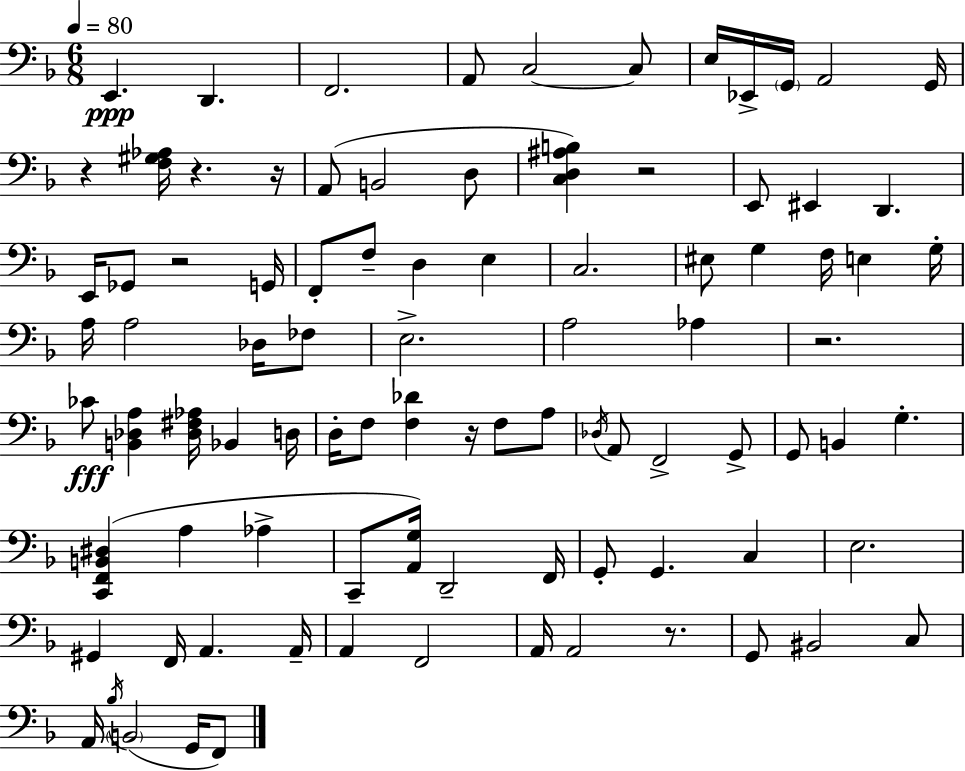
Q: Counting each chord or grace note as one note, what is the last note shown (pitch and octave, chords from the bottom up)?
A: F2